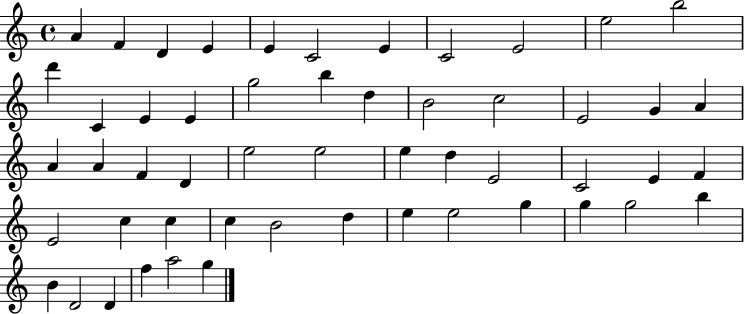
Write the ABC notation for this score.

X:1
T:
M:C
L:1/8
K:C
A2 F2 D2 E2 | E2 C4 E2 | C4 E4 | e4 b4 |
d'2 C2 E2 E2 | g4 b2 d2 | B4 c4 | E4 G2 A2 |
A2 A2 F2 D2 | e4 e4 | e2 d2 E4 | C4 E2 F2 |
E4 c2 c2 | c2 B4 d2 | e2 e4 g2 | g2 g4 b2 |
B2 D4 D2 | f2 a4 g2 |]